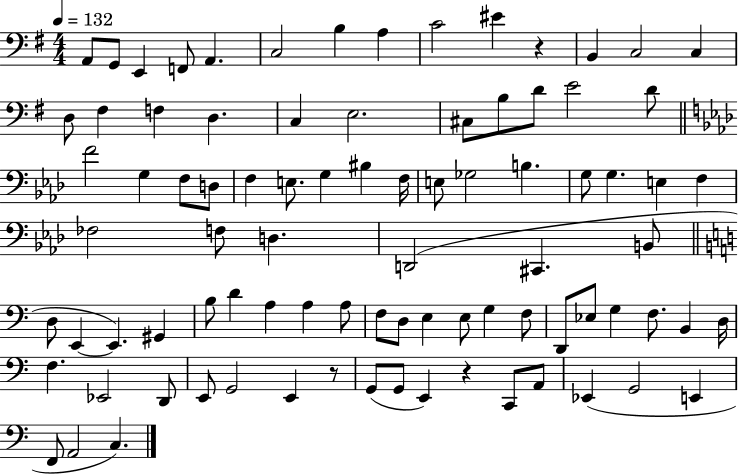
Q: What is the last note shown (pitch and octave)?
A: C3